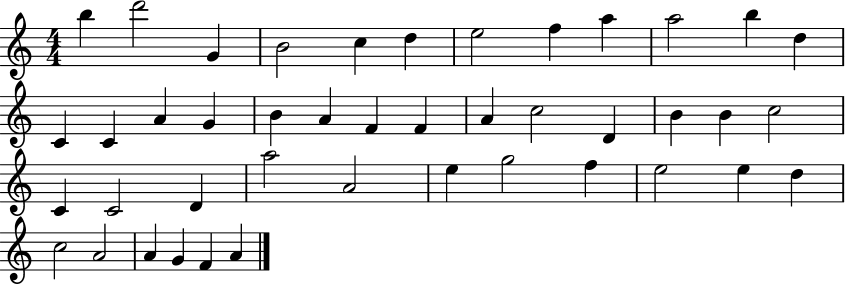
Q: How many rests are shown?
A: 0